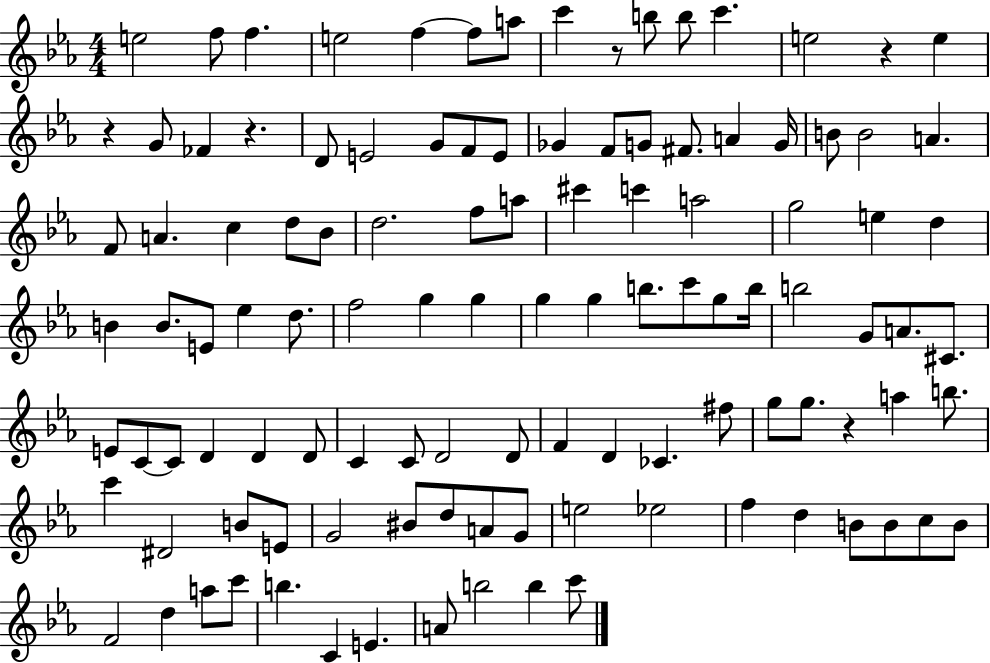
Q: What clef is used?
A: treble